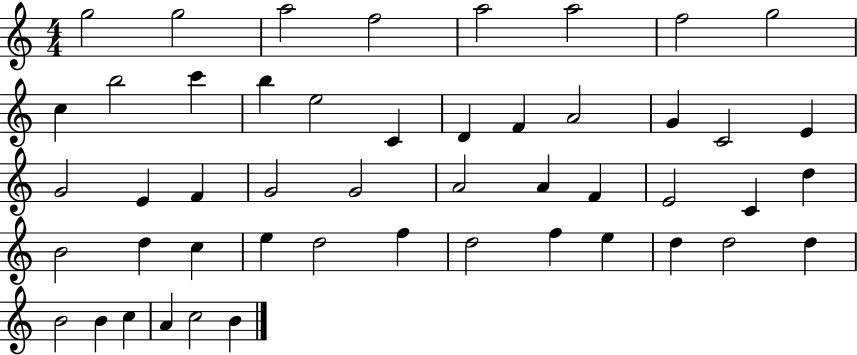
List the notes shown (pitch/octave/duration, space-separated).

G5/h G5/h A5/h F5/h A5/h A5/h F5/h G5/h C5/q B5/h C6/q B5/q E5/h C4/q D4/q F4/q A4/h G4/q C4/h E4/q G4/h E4/q F4/q G4/h G4/h A4/h A4/q F4/q E4/h C4/q D5/q B4/h D5/q C5/q E5/q D5/h F5/q D5/h F5/q E5/q D5/q D5/h D5/q B4/h B4/q C5/q A4/q C5/h B4/q